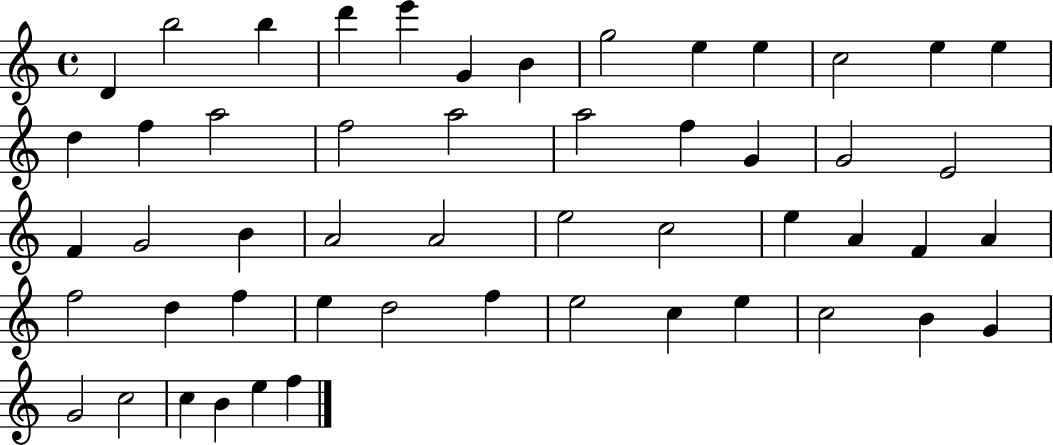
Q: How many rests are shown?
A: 0